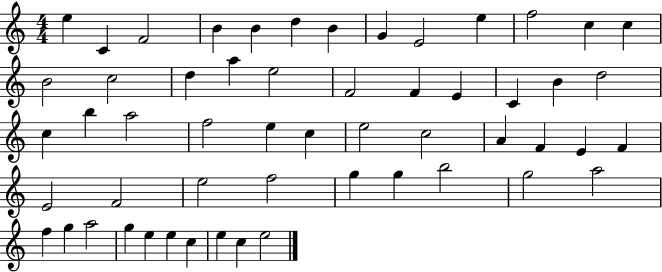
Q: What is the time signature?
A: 4/4